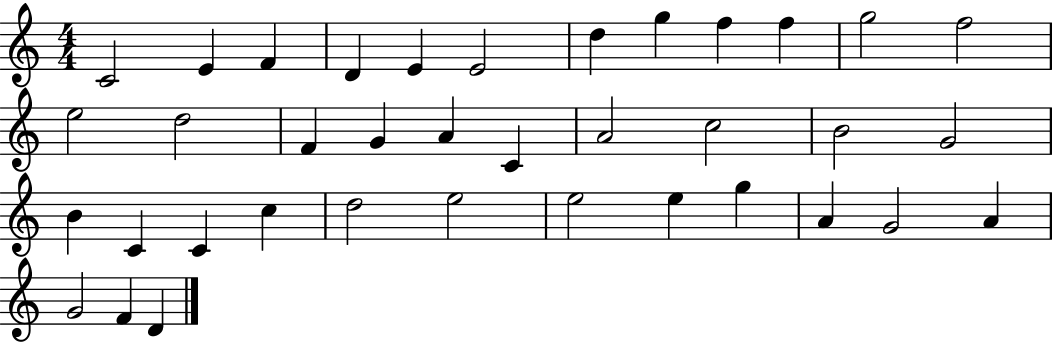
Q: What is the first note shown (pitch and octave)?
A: C4